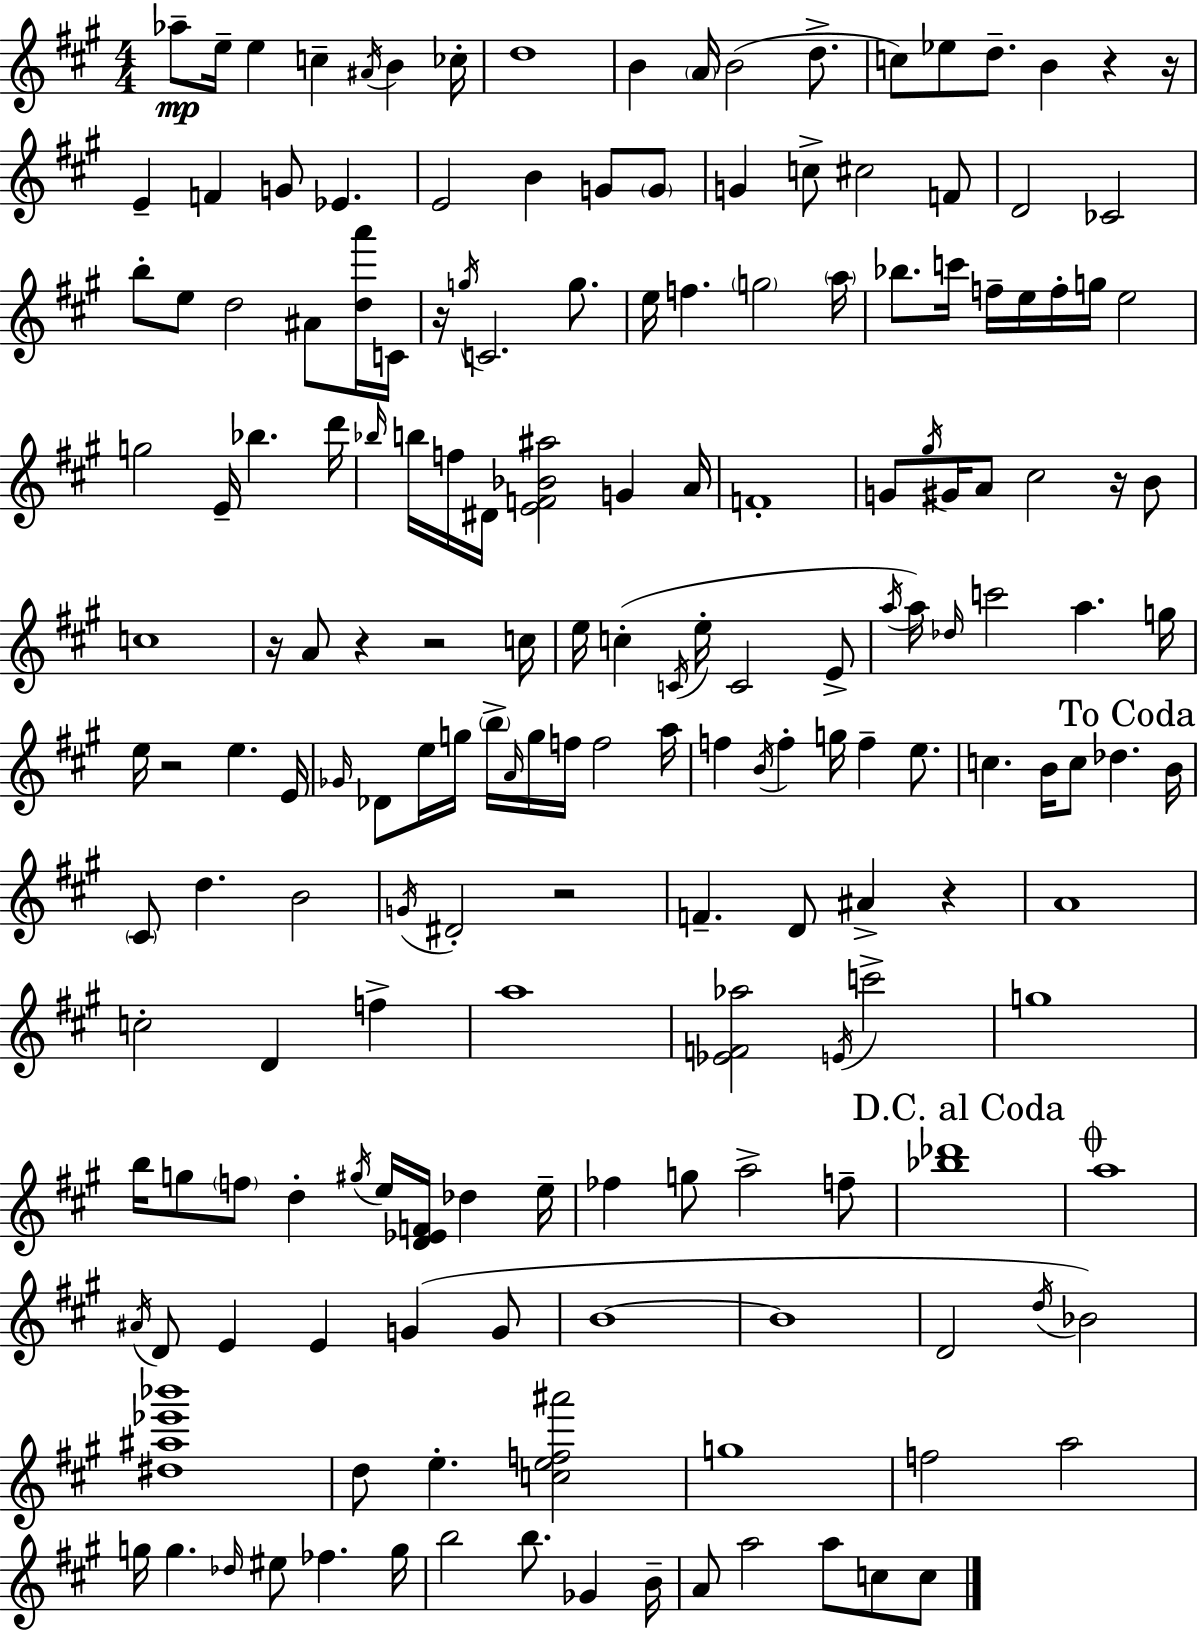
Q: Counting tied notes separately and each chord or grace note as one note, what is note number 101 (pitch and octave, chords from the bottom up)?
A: F5